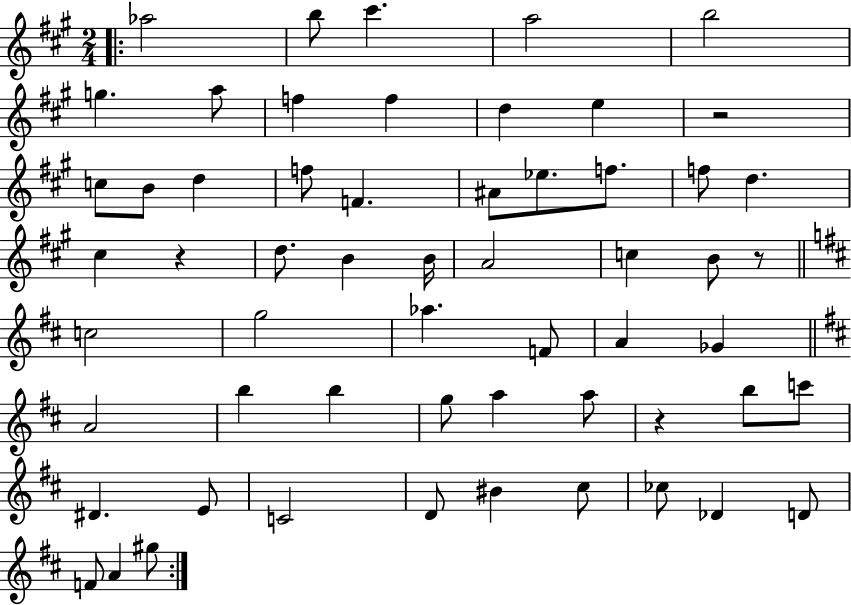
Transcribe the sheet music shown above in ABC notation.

X:1
T:
M:2/4
L:1/8
K:A
|: _a4 | b c'3 | a4 | b4 |
=g3 a | =f2 =f2 | d2 e2 | z4 |
=c B d2 | =f =F3 | ^A _e3/2 =f3/2 | =f d3 |
c2 z2 | d3/2 B2 B/2 | A4 | =c2 B z ||
K:Bm
=c4 | g4 | _a3 =F | A2 _G2 ||
K:D
A4 | b2 b2 | g a2 a | z2 b =c' |
^D3 E | =C4 | D ^B2 c | _c _D2 =D |
=F A2 ^g :|